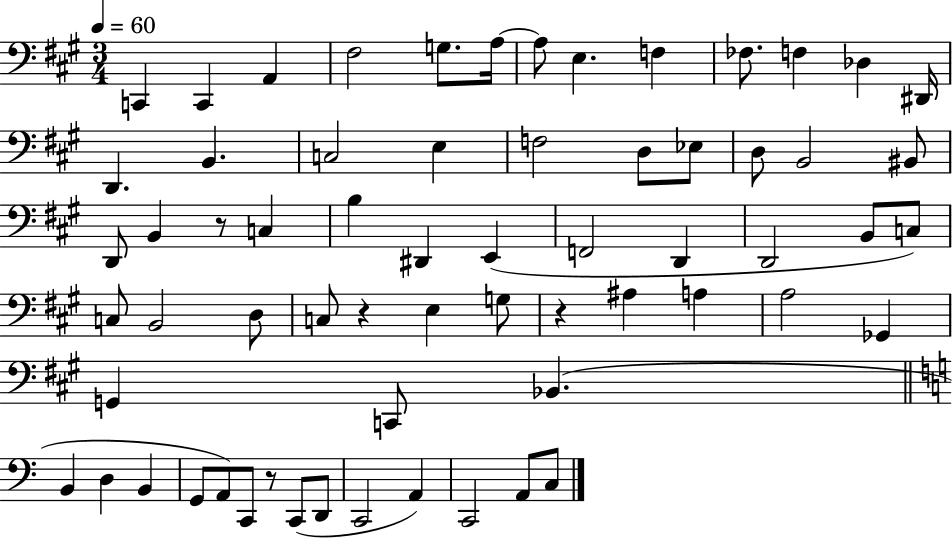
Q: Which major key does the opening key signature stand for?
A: A major